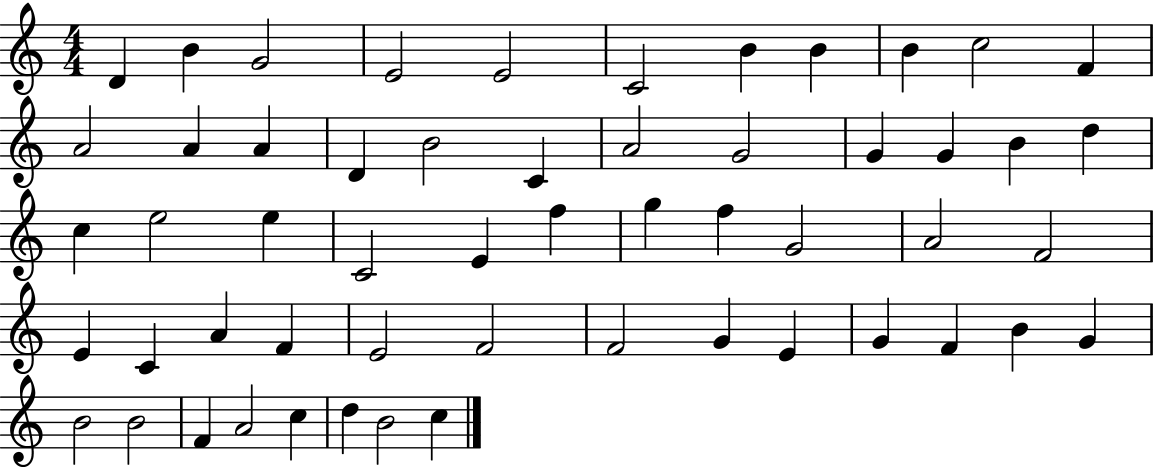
{
  \clef treble
  \numericTimeSignature
  \time 4/4
  \key c \major
  d'4 b'4 g'2 | e'2 e'2 | c'2 b'4 b'4 | b'4 c''2 f'4 | \break a'2 a'4 a'4 | d'4 b'2 c'4 | a'2 g'2 | g'4 g'4 b'4 d''4 | \break c''4 e''2 e''4 | c'2 e'4 f''4 | g''4 f''4 g'2 | a'2 f'2 | \break e'4 c'4 a'4 f'4 | e'2 f'2 | f'2 g'4 e'4 | g'4 f'4 b'4 g'4 | \break b'2 b'2 | f'4 a'2 c''4 | d''4 b'2 c''4 | \bar "|."
}